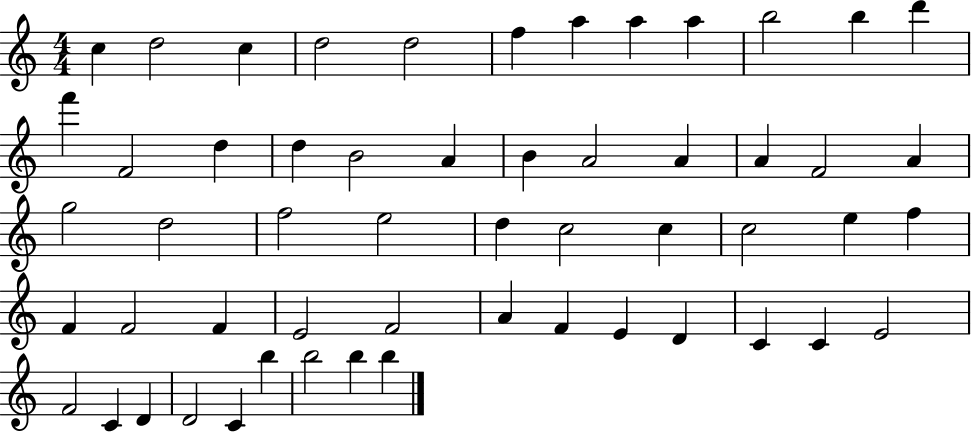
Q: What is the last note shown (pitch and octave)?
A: B5